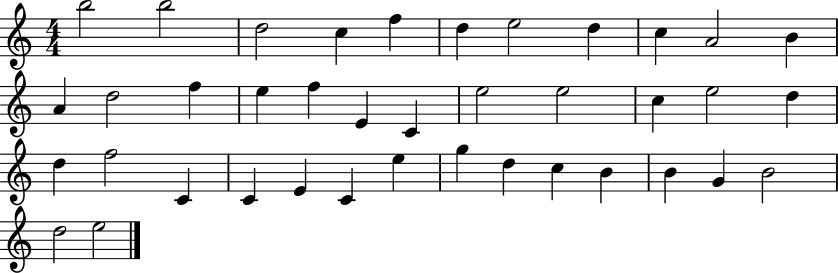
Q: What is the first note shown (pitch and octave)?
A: B5